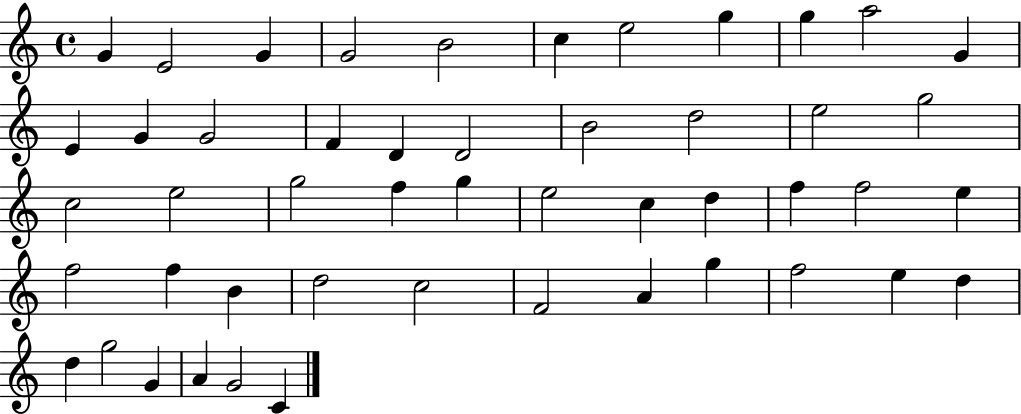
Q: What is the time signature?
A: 4/4